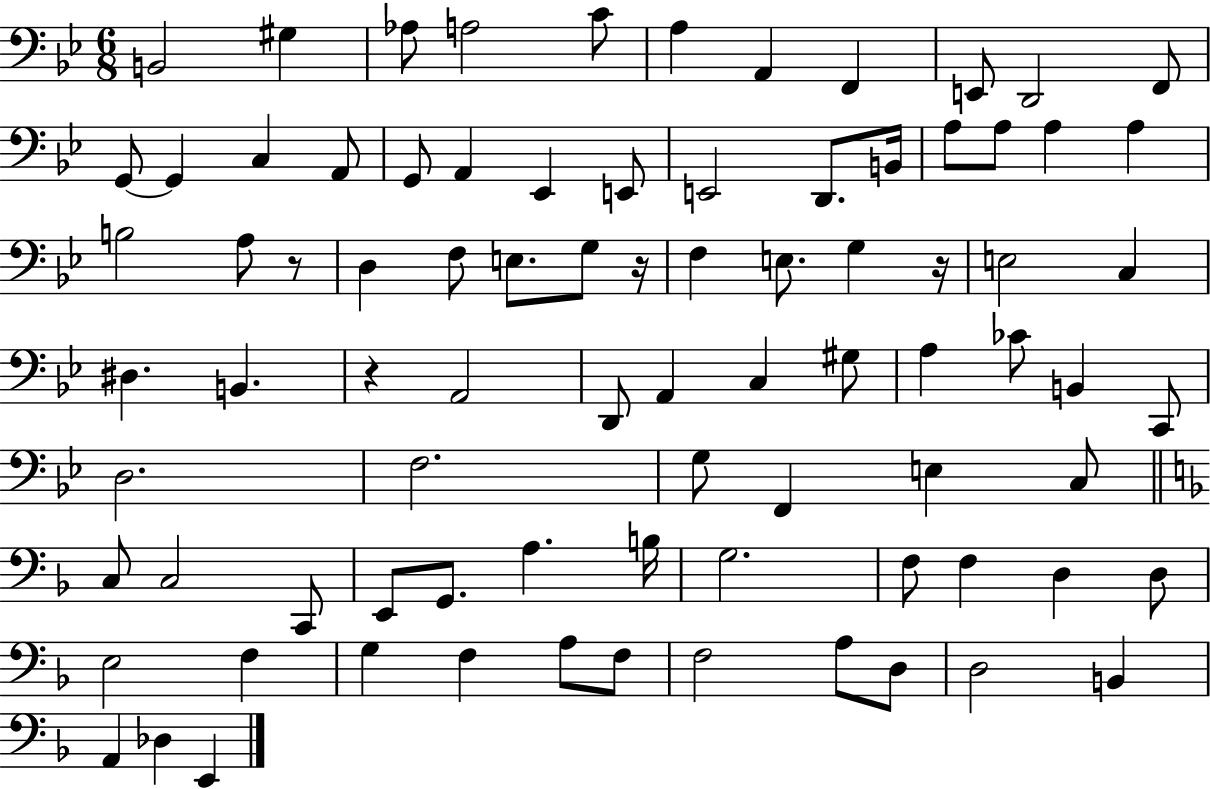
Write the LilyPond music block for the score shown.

{
  \clef bass
  \numericTimeSignature
  \time 6/8
  \key bes \major
  b,2 gis4 | aes8 a2 c'8 | a4 a,4 f,4 | e,8 d,2 f,8 | \break g,8~ g,4 c4 a,8 | g,8 a,4 ees,4 e,8 | e,2 d,8. b,16 | a8 a8 a4 a4 | \break b2 a8 r8 | d4 f8 e8. g8 r16 | f4 e8. g4 r16 | e2 c4 | \break dis4. b,4. | r4 a,2 | d,8 a,4 c4 gis8 | a4 ces'8 b,4 c,8 | \break d2. | f2. | g8 f,4 e4 c8 | \bar "||" \break \key f \major c8 c2 c,8 | e,8 g,8. a4. b16 | g2. | f8 f4 d4 d8 | \break e2 f4 | g4 f4 a8 f8 | f2 a8 d8 | d2 b,4 | \break a,4 des4 e,4 | \bar "|."
}